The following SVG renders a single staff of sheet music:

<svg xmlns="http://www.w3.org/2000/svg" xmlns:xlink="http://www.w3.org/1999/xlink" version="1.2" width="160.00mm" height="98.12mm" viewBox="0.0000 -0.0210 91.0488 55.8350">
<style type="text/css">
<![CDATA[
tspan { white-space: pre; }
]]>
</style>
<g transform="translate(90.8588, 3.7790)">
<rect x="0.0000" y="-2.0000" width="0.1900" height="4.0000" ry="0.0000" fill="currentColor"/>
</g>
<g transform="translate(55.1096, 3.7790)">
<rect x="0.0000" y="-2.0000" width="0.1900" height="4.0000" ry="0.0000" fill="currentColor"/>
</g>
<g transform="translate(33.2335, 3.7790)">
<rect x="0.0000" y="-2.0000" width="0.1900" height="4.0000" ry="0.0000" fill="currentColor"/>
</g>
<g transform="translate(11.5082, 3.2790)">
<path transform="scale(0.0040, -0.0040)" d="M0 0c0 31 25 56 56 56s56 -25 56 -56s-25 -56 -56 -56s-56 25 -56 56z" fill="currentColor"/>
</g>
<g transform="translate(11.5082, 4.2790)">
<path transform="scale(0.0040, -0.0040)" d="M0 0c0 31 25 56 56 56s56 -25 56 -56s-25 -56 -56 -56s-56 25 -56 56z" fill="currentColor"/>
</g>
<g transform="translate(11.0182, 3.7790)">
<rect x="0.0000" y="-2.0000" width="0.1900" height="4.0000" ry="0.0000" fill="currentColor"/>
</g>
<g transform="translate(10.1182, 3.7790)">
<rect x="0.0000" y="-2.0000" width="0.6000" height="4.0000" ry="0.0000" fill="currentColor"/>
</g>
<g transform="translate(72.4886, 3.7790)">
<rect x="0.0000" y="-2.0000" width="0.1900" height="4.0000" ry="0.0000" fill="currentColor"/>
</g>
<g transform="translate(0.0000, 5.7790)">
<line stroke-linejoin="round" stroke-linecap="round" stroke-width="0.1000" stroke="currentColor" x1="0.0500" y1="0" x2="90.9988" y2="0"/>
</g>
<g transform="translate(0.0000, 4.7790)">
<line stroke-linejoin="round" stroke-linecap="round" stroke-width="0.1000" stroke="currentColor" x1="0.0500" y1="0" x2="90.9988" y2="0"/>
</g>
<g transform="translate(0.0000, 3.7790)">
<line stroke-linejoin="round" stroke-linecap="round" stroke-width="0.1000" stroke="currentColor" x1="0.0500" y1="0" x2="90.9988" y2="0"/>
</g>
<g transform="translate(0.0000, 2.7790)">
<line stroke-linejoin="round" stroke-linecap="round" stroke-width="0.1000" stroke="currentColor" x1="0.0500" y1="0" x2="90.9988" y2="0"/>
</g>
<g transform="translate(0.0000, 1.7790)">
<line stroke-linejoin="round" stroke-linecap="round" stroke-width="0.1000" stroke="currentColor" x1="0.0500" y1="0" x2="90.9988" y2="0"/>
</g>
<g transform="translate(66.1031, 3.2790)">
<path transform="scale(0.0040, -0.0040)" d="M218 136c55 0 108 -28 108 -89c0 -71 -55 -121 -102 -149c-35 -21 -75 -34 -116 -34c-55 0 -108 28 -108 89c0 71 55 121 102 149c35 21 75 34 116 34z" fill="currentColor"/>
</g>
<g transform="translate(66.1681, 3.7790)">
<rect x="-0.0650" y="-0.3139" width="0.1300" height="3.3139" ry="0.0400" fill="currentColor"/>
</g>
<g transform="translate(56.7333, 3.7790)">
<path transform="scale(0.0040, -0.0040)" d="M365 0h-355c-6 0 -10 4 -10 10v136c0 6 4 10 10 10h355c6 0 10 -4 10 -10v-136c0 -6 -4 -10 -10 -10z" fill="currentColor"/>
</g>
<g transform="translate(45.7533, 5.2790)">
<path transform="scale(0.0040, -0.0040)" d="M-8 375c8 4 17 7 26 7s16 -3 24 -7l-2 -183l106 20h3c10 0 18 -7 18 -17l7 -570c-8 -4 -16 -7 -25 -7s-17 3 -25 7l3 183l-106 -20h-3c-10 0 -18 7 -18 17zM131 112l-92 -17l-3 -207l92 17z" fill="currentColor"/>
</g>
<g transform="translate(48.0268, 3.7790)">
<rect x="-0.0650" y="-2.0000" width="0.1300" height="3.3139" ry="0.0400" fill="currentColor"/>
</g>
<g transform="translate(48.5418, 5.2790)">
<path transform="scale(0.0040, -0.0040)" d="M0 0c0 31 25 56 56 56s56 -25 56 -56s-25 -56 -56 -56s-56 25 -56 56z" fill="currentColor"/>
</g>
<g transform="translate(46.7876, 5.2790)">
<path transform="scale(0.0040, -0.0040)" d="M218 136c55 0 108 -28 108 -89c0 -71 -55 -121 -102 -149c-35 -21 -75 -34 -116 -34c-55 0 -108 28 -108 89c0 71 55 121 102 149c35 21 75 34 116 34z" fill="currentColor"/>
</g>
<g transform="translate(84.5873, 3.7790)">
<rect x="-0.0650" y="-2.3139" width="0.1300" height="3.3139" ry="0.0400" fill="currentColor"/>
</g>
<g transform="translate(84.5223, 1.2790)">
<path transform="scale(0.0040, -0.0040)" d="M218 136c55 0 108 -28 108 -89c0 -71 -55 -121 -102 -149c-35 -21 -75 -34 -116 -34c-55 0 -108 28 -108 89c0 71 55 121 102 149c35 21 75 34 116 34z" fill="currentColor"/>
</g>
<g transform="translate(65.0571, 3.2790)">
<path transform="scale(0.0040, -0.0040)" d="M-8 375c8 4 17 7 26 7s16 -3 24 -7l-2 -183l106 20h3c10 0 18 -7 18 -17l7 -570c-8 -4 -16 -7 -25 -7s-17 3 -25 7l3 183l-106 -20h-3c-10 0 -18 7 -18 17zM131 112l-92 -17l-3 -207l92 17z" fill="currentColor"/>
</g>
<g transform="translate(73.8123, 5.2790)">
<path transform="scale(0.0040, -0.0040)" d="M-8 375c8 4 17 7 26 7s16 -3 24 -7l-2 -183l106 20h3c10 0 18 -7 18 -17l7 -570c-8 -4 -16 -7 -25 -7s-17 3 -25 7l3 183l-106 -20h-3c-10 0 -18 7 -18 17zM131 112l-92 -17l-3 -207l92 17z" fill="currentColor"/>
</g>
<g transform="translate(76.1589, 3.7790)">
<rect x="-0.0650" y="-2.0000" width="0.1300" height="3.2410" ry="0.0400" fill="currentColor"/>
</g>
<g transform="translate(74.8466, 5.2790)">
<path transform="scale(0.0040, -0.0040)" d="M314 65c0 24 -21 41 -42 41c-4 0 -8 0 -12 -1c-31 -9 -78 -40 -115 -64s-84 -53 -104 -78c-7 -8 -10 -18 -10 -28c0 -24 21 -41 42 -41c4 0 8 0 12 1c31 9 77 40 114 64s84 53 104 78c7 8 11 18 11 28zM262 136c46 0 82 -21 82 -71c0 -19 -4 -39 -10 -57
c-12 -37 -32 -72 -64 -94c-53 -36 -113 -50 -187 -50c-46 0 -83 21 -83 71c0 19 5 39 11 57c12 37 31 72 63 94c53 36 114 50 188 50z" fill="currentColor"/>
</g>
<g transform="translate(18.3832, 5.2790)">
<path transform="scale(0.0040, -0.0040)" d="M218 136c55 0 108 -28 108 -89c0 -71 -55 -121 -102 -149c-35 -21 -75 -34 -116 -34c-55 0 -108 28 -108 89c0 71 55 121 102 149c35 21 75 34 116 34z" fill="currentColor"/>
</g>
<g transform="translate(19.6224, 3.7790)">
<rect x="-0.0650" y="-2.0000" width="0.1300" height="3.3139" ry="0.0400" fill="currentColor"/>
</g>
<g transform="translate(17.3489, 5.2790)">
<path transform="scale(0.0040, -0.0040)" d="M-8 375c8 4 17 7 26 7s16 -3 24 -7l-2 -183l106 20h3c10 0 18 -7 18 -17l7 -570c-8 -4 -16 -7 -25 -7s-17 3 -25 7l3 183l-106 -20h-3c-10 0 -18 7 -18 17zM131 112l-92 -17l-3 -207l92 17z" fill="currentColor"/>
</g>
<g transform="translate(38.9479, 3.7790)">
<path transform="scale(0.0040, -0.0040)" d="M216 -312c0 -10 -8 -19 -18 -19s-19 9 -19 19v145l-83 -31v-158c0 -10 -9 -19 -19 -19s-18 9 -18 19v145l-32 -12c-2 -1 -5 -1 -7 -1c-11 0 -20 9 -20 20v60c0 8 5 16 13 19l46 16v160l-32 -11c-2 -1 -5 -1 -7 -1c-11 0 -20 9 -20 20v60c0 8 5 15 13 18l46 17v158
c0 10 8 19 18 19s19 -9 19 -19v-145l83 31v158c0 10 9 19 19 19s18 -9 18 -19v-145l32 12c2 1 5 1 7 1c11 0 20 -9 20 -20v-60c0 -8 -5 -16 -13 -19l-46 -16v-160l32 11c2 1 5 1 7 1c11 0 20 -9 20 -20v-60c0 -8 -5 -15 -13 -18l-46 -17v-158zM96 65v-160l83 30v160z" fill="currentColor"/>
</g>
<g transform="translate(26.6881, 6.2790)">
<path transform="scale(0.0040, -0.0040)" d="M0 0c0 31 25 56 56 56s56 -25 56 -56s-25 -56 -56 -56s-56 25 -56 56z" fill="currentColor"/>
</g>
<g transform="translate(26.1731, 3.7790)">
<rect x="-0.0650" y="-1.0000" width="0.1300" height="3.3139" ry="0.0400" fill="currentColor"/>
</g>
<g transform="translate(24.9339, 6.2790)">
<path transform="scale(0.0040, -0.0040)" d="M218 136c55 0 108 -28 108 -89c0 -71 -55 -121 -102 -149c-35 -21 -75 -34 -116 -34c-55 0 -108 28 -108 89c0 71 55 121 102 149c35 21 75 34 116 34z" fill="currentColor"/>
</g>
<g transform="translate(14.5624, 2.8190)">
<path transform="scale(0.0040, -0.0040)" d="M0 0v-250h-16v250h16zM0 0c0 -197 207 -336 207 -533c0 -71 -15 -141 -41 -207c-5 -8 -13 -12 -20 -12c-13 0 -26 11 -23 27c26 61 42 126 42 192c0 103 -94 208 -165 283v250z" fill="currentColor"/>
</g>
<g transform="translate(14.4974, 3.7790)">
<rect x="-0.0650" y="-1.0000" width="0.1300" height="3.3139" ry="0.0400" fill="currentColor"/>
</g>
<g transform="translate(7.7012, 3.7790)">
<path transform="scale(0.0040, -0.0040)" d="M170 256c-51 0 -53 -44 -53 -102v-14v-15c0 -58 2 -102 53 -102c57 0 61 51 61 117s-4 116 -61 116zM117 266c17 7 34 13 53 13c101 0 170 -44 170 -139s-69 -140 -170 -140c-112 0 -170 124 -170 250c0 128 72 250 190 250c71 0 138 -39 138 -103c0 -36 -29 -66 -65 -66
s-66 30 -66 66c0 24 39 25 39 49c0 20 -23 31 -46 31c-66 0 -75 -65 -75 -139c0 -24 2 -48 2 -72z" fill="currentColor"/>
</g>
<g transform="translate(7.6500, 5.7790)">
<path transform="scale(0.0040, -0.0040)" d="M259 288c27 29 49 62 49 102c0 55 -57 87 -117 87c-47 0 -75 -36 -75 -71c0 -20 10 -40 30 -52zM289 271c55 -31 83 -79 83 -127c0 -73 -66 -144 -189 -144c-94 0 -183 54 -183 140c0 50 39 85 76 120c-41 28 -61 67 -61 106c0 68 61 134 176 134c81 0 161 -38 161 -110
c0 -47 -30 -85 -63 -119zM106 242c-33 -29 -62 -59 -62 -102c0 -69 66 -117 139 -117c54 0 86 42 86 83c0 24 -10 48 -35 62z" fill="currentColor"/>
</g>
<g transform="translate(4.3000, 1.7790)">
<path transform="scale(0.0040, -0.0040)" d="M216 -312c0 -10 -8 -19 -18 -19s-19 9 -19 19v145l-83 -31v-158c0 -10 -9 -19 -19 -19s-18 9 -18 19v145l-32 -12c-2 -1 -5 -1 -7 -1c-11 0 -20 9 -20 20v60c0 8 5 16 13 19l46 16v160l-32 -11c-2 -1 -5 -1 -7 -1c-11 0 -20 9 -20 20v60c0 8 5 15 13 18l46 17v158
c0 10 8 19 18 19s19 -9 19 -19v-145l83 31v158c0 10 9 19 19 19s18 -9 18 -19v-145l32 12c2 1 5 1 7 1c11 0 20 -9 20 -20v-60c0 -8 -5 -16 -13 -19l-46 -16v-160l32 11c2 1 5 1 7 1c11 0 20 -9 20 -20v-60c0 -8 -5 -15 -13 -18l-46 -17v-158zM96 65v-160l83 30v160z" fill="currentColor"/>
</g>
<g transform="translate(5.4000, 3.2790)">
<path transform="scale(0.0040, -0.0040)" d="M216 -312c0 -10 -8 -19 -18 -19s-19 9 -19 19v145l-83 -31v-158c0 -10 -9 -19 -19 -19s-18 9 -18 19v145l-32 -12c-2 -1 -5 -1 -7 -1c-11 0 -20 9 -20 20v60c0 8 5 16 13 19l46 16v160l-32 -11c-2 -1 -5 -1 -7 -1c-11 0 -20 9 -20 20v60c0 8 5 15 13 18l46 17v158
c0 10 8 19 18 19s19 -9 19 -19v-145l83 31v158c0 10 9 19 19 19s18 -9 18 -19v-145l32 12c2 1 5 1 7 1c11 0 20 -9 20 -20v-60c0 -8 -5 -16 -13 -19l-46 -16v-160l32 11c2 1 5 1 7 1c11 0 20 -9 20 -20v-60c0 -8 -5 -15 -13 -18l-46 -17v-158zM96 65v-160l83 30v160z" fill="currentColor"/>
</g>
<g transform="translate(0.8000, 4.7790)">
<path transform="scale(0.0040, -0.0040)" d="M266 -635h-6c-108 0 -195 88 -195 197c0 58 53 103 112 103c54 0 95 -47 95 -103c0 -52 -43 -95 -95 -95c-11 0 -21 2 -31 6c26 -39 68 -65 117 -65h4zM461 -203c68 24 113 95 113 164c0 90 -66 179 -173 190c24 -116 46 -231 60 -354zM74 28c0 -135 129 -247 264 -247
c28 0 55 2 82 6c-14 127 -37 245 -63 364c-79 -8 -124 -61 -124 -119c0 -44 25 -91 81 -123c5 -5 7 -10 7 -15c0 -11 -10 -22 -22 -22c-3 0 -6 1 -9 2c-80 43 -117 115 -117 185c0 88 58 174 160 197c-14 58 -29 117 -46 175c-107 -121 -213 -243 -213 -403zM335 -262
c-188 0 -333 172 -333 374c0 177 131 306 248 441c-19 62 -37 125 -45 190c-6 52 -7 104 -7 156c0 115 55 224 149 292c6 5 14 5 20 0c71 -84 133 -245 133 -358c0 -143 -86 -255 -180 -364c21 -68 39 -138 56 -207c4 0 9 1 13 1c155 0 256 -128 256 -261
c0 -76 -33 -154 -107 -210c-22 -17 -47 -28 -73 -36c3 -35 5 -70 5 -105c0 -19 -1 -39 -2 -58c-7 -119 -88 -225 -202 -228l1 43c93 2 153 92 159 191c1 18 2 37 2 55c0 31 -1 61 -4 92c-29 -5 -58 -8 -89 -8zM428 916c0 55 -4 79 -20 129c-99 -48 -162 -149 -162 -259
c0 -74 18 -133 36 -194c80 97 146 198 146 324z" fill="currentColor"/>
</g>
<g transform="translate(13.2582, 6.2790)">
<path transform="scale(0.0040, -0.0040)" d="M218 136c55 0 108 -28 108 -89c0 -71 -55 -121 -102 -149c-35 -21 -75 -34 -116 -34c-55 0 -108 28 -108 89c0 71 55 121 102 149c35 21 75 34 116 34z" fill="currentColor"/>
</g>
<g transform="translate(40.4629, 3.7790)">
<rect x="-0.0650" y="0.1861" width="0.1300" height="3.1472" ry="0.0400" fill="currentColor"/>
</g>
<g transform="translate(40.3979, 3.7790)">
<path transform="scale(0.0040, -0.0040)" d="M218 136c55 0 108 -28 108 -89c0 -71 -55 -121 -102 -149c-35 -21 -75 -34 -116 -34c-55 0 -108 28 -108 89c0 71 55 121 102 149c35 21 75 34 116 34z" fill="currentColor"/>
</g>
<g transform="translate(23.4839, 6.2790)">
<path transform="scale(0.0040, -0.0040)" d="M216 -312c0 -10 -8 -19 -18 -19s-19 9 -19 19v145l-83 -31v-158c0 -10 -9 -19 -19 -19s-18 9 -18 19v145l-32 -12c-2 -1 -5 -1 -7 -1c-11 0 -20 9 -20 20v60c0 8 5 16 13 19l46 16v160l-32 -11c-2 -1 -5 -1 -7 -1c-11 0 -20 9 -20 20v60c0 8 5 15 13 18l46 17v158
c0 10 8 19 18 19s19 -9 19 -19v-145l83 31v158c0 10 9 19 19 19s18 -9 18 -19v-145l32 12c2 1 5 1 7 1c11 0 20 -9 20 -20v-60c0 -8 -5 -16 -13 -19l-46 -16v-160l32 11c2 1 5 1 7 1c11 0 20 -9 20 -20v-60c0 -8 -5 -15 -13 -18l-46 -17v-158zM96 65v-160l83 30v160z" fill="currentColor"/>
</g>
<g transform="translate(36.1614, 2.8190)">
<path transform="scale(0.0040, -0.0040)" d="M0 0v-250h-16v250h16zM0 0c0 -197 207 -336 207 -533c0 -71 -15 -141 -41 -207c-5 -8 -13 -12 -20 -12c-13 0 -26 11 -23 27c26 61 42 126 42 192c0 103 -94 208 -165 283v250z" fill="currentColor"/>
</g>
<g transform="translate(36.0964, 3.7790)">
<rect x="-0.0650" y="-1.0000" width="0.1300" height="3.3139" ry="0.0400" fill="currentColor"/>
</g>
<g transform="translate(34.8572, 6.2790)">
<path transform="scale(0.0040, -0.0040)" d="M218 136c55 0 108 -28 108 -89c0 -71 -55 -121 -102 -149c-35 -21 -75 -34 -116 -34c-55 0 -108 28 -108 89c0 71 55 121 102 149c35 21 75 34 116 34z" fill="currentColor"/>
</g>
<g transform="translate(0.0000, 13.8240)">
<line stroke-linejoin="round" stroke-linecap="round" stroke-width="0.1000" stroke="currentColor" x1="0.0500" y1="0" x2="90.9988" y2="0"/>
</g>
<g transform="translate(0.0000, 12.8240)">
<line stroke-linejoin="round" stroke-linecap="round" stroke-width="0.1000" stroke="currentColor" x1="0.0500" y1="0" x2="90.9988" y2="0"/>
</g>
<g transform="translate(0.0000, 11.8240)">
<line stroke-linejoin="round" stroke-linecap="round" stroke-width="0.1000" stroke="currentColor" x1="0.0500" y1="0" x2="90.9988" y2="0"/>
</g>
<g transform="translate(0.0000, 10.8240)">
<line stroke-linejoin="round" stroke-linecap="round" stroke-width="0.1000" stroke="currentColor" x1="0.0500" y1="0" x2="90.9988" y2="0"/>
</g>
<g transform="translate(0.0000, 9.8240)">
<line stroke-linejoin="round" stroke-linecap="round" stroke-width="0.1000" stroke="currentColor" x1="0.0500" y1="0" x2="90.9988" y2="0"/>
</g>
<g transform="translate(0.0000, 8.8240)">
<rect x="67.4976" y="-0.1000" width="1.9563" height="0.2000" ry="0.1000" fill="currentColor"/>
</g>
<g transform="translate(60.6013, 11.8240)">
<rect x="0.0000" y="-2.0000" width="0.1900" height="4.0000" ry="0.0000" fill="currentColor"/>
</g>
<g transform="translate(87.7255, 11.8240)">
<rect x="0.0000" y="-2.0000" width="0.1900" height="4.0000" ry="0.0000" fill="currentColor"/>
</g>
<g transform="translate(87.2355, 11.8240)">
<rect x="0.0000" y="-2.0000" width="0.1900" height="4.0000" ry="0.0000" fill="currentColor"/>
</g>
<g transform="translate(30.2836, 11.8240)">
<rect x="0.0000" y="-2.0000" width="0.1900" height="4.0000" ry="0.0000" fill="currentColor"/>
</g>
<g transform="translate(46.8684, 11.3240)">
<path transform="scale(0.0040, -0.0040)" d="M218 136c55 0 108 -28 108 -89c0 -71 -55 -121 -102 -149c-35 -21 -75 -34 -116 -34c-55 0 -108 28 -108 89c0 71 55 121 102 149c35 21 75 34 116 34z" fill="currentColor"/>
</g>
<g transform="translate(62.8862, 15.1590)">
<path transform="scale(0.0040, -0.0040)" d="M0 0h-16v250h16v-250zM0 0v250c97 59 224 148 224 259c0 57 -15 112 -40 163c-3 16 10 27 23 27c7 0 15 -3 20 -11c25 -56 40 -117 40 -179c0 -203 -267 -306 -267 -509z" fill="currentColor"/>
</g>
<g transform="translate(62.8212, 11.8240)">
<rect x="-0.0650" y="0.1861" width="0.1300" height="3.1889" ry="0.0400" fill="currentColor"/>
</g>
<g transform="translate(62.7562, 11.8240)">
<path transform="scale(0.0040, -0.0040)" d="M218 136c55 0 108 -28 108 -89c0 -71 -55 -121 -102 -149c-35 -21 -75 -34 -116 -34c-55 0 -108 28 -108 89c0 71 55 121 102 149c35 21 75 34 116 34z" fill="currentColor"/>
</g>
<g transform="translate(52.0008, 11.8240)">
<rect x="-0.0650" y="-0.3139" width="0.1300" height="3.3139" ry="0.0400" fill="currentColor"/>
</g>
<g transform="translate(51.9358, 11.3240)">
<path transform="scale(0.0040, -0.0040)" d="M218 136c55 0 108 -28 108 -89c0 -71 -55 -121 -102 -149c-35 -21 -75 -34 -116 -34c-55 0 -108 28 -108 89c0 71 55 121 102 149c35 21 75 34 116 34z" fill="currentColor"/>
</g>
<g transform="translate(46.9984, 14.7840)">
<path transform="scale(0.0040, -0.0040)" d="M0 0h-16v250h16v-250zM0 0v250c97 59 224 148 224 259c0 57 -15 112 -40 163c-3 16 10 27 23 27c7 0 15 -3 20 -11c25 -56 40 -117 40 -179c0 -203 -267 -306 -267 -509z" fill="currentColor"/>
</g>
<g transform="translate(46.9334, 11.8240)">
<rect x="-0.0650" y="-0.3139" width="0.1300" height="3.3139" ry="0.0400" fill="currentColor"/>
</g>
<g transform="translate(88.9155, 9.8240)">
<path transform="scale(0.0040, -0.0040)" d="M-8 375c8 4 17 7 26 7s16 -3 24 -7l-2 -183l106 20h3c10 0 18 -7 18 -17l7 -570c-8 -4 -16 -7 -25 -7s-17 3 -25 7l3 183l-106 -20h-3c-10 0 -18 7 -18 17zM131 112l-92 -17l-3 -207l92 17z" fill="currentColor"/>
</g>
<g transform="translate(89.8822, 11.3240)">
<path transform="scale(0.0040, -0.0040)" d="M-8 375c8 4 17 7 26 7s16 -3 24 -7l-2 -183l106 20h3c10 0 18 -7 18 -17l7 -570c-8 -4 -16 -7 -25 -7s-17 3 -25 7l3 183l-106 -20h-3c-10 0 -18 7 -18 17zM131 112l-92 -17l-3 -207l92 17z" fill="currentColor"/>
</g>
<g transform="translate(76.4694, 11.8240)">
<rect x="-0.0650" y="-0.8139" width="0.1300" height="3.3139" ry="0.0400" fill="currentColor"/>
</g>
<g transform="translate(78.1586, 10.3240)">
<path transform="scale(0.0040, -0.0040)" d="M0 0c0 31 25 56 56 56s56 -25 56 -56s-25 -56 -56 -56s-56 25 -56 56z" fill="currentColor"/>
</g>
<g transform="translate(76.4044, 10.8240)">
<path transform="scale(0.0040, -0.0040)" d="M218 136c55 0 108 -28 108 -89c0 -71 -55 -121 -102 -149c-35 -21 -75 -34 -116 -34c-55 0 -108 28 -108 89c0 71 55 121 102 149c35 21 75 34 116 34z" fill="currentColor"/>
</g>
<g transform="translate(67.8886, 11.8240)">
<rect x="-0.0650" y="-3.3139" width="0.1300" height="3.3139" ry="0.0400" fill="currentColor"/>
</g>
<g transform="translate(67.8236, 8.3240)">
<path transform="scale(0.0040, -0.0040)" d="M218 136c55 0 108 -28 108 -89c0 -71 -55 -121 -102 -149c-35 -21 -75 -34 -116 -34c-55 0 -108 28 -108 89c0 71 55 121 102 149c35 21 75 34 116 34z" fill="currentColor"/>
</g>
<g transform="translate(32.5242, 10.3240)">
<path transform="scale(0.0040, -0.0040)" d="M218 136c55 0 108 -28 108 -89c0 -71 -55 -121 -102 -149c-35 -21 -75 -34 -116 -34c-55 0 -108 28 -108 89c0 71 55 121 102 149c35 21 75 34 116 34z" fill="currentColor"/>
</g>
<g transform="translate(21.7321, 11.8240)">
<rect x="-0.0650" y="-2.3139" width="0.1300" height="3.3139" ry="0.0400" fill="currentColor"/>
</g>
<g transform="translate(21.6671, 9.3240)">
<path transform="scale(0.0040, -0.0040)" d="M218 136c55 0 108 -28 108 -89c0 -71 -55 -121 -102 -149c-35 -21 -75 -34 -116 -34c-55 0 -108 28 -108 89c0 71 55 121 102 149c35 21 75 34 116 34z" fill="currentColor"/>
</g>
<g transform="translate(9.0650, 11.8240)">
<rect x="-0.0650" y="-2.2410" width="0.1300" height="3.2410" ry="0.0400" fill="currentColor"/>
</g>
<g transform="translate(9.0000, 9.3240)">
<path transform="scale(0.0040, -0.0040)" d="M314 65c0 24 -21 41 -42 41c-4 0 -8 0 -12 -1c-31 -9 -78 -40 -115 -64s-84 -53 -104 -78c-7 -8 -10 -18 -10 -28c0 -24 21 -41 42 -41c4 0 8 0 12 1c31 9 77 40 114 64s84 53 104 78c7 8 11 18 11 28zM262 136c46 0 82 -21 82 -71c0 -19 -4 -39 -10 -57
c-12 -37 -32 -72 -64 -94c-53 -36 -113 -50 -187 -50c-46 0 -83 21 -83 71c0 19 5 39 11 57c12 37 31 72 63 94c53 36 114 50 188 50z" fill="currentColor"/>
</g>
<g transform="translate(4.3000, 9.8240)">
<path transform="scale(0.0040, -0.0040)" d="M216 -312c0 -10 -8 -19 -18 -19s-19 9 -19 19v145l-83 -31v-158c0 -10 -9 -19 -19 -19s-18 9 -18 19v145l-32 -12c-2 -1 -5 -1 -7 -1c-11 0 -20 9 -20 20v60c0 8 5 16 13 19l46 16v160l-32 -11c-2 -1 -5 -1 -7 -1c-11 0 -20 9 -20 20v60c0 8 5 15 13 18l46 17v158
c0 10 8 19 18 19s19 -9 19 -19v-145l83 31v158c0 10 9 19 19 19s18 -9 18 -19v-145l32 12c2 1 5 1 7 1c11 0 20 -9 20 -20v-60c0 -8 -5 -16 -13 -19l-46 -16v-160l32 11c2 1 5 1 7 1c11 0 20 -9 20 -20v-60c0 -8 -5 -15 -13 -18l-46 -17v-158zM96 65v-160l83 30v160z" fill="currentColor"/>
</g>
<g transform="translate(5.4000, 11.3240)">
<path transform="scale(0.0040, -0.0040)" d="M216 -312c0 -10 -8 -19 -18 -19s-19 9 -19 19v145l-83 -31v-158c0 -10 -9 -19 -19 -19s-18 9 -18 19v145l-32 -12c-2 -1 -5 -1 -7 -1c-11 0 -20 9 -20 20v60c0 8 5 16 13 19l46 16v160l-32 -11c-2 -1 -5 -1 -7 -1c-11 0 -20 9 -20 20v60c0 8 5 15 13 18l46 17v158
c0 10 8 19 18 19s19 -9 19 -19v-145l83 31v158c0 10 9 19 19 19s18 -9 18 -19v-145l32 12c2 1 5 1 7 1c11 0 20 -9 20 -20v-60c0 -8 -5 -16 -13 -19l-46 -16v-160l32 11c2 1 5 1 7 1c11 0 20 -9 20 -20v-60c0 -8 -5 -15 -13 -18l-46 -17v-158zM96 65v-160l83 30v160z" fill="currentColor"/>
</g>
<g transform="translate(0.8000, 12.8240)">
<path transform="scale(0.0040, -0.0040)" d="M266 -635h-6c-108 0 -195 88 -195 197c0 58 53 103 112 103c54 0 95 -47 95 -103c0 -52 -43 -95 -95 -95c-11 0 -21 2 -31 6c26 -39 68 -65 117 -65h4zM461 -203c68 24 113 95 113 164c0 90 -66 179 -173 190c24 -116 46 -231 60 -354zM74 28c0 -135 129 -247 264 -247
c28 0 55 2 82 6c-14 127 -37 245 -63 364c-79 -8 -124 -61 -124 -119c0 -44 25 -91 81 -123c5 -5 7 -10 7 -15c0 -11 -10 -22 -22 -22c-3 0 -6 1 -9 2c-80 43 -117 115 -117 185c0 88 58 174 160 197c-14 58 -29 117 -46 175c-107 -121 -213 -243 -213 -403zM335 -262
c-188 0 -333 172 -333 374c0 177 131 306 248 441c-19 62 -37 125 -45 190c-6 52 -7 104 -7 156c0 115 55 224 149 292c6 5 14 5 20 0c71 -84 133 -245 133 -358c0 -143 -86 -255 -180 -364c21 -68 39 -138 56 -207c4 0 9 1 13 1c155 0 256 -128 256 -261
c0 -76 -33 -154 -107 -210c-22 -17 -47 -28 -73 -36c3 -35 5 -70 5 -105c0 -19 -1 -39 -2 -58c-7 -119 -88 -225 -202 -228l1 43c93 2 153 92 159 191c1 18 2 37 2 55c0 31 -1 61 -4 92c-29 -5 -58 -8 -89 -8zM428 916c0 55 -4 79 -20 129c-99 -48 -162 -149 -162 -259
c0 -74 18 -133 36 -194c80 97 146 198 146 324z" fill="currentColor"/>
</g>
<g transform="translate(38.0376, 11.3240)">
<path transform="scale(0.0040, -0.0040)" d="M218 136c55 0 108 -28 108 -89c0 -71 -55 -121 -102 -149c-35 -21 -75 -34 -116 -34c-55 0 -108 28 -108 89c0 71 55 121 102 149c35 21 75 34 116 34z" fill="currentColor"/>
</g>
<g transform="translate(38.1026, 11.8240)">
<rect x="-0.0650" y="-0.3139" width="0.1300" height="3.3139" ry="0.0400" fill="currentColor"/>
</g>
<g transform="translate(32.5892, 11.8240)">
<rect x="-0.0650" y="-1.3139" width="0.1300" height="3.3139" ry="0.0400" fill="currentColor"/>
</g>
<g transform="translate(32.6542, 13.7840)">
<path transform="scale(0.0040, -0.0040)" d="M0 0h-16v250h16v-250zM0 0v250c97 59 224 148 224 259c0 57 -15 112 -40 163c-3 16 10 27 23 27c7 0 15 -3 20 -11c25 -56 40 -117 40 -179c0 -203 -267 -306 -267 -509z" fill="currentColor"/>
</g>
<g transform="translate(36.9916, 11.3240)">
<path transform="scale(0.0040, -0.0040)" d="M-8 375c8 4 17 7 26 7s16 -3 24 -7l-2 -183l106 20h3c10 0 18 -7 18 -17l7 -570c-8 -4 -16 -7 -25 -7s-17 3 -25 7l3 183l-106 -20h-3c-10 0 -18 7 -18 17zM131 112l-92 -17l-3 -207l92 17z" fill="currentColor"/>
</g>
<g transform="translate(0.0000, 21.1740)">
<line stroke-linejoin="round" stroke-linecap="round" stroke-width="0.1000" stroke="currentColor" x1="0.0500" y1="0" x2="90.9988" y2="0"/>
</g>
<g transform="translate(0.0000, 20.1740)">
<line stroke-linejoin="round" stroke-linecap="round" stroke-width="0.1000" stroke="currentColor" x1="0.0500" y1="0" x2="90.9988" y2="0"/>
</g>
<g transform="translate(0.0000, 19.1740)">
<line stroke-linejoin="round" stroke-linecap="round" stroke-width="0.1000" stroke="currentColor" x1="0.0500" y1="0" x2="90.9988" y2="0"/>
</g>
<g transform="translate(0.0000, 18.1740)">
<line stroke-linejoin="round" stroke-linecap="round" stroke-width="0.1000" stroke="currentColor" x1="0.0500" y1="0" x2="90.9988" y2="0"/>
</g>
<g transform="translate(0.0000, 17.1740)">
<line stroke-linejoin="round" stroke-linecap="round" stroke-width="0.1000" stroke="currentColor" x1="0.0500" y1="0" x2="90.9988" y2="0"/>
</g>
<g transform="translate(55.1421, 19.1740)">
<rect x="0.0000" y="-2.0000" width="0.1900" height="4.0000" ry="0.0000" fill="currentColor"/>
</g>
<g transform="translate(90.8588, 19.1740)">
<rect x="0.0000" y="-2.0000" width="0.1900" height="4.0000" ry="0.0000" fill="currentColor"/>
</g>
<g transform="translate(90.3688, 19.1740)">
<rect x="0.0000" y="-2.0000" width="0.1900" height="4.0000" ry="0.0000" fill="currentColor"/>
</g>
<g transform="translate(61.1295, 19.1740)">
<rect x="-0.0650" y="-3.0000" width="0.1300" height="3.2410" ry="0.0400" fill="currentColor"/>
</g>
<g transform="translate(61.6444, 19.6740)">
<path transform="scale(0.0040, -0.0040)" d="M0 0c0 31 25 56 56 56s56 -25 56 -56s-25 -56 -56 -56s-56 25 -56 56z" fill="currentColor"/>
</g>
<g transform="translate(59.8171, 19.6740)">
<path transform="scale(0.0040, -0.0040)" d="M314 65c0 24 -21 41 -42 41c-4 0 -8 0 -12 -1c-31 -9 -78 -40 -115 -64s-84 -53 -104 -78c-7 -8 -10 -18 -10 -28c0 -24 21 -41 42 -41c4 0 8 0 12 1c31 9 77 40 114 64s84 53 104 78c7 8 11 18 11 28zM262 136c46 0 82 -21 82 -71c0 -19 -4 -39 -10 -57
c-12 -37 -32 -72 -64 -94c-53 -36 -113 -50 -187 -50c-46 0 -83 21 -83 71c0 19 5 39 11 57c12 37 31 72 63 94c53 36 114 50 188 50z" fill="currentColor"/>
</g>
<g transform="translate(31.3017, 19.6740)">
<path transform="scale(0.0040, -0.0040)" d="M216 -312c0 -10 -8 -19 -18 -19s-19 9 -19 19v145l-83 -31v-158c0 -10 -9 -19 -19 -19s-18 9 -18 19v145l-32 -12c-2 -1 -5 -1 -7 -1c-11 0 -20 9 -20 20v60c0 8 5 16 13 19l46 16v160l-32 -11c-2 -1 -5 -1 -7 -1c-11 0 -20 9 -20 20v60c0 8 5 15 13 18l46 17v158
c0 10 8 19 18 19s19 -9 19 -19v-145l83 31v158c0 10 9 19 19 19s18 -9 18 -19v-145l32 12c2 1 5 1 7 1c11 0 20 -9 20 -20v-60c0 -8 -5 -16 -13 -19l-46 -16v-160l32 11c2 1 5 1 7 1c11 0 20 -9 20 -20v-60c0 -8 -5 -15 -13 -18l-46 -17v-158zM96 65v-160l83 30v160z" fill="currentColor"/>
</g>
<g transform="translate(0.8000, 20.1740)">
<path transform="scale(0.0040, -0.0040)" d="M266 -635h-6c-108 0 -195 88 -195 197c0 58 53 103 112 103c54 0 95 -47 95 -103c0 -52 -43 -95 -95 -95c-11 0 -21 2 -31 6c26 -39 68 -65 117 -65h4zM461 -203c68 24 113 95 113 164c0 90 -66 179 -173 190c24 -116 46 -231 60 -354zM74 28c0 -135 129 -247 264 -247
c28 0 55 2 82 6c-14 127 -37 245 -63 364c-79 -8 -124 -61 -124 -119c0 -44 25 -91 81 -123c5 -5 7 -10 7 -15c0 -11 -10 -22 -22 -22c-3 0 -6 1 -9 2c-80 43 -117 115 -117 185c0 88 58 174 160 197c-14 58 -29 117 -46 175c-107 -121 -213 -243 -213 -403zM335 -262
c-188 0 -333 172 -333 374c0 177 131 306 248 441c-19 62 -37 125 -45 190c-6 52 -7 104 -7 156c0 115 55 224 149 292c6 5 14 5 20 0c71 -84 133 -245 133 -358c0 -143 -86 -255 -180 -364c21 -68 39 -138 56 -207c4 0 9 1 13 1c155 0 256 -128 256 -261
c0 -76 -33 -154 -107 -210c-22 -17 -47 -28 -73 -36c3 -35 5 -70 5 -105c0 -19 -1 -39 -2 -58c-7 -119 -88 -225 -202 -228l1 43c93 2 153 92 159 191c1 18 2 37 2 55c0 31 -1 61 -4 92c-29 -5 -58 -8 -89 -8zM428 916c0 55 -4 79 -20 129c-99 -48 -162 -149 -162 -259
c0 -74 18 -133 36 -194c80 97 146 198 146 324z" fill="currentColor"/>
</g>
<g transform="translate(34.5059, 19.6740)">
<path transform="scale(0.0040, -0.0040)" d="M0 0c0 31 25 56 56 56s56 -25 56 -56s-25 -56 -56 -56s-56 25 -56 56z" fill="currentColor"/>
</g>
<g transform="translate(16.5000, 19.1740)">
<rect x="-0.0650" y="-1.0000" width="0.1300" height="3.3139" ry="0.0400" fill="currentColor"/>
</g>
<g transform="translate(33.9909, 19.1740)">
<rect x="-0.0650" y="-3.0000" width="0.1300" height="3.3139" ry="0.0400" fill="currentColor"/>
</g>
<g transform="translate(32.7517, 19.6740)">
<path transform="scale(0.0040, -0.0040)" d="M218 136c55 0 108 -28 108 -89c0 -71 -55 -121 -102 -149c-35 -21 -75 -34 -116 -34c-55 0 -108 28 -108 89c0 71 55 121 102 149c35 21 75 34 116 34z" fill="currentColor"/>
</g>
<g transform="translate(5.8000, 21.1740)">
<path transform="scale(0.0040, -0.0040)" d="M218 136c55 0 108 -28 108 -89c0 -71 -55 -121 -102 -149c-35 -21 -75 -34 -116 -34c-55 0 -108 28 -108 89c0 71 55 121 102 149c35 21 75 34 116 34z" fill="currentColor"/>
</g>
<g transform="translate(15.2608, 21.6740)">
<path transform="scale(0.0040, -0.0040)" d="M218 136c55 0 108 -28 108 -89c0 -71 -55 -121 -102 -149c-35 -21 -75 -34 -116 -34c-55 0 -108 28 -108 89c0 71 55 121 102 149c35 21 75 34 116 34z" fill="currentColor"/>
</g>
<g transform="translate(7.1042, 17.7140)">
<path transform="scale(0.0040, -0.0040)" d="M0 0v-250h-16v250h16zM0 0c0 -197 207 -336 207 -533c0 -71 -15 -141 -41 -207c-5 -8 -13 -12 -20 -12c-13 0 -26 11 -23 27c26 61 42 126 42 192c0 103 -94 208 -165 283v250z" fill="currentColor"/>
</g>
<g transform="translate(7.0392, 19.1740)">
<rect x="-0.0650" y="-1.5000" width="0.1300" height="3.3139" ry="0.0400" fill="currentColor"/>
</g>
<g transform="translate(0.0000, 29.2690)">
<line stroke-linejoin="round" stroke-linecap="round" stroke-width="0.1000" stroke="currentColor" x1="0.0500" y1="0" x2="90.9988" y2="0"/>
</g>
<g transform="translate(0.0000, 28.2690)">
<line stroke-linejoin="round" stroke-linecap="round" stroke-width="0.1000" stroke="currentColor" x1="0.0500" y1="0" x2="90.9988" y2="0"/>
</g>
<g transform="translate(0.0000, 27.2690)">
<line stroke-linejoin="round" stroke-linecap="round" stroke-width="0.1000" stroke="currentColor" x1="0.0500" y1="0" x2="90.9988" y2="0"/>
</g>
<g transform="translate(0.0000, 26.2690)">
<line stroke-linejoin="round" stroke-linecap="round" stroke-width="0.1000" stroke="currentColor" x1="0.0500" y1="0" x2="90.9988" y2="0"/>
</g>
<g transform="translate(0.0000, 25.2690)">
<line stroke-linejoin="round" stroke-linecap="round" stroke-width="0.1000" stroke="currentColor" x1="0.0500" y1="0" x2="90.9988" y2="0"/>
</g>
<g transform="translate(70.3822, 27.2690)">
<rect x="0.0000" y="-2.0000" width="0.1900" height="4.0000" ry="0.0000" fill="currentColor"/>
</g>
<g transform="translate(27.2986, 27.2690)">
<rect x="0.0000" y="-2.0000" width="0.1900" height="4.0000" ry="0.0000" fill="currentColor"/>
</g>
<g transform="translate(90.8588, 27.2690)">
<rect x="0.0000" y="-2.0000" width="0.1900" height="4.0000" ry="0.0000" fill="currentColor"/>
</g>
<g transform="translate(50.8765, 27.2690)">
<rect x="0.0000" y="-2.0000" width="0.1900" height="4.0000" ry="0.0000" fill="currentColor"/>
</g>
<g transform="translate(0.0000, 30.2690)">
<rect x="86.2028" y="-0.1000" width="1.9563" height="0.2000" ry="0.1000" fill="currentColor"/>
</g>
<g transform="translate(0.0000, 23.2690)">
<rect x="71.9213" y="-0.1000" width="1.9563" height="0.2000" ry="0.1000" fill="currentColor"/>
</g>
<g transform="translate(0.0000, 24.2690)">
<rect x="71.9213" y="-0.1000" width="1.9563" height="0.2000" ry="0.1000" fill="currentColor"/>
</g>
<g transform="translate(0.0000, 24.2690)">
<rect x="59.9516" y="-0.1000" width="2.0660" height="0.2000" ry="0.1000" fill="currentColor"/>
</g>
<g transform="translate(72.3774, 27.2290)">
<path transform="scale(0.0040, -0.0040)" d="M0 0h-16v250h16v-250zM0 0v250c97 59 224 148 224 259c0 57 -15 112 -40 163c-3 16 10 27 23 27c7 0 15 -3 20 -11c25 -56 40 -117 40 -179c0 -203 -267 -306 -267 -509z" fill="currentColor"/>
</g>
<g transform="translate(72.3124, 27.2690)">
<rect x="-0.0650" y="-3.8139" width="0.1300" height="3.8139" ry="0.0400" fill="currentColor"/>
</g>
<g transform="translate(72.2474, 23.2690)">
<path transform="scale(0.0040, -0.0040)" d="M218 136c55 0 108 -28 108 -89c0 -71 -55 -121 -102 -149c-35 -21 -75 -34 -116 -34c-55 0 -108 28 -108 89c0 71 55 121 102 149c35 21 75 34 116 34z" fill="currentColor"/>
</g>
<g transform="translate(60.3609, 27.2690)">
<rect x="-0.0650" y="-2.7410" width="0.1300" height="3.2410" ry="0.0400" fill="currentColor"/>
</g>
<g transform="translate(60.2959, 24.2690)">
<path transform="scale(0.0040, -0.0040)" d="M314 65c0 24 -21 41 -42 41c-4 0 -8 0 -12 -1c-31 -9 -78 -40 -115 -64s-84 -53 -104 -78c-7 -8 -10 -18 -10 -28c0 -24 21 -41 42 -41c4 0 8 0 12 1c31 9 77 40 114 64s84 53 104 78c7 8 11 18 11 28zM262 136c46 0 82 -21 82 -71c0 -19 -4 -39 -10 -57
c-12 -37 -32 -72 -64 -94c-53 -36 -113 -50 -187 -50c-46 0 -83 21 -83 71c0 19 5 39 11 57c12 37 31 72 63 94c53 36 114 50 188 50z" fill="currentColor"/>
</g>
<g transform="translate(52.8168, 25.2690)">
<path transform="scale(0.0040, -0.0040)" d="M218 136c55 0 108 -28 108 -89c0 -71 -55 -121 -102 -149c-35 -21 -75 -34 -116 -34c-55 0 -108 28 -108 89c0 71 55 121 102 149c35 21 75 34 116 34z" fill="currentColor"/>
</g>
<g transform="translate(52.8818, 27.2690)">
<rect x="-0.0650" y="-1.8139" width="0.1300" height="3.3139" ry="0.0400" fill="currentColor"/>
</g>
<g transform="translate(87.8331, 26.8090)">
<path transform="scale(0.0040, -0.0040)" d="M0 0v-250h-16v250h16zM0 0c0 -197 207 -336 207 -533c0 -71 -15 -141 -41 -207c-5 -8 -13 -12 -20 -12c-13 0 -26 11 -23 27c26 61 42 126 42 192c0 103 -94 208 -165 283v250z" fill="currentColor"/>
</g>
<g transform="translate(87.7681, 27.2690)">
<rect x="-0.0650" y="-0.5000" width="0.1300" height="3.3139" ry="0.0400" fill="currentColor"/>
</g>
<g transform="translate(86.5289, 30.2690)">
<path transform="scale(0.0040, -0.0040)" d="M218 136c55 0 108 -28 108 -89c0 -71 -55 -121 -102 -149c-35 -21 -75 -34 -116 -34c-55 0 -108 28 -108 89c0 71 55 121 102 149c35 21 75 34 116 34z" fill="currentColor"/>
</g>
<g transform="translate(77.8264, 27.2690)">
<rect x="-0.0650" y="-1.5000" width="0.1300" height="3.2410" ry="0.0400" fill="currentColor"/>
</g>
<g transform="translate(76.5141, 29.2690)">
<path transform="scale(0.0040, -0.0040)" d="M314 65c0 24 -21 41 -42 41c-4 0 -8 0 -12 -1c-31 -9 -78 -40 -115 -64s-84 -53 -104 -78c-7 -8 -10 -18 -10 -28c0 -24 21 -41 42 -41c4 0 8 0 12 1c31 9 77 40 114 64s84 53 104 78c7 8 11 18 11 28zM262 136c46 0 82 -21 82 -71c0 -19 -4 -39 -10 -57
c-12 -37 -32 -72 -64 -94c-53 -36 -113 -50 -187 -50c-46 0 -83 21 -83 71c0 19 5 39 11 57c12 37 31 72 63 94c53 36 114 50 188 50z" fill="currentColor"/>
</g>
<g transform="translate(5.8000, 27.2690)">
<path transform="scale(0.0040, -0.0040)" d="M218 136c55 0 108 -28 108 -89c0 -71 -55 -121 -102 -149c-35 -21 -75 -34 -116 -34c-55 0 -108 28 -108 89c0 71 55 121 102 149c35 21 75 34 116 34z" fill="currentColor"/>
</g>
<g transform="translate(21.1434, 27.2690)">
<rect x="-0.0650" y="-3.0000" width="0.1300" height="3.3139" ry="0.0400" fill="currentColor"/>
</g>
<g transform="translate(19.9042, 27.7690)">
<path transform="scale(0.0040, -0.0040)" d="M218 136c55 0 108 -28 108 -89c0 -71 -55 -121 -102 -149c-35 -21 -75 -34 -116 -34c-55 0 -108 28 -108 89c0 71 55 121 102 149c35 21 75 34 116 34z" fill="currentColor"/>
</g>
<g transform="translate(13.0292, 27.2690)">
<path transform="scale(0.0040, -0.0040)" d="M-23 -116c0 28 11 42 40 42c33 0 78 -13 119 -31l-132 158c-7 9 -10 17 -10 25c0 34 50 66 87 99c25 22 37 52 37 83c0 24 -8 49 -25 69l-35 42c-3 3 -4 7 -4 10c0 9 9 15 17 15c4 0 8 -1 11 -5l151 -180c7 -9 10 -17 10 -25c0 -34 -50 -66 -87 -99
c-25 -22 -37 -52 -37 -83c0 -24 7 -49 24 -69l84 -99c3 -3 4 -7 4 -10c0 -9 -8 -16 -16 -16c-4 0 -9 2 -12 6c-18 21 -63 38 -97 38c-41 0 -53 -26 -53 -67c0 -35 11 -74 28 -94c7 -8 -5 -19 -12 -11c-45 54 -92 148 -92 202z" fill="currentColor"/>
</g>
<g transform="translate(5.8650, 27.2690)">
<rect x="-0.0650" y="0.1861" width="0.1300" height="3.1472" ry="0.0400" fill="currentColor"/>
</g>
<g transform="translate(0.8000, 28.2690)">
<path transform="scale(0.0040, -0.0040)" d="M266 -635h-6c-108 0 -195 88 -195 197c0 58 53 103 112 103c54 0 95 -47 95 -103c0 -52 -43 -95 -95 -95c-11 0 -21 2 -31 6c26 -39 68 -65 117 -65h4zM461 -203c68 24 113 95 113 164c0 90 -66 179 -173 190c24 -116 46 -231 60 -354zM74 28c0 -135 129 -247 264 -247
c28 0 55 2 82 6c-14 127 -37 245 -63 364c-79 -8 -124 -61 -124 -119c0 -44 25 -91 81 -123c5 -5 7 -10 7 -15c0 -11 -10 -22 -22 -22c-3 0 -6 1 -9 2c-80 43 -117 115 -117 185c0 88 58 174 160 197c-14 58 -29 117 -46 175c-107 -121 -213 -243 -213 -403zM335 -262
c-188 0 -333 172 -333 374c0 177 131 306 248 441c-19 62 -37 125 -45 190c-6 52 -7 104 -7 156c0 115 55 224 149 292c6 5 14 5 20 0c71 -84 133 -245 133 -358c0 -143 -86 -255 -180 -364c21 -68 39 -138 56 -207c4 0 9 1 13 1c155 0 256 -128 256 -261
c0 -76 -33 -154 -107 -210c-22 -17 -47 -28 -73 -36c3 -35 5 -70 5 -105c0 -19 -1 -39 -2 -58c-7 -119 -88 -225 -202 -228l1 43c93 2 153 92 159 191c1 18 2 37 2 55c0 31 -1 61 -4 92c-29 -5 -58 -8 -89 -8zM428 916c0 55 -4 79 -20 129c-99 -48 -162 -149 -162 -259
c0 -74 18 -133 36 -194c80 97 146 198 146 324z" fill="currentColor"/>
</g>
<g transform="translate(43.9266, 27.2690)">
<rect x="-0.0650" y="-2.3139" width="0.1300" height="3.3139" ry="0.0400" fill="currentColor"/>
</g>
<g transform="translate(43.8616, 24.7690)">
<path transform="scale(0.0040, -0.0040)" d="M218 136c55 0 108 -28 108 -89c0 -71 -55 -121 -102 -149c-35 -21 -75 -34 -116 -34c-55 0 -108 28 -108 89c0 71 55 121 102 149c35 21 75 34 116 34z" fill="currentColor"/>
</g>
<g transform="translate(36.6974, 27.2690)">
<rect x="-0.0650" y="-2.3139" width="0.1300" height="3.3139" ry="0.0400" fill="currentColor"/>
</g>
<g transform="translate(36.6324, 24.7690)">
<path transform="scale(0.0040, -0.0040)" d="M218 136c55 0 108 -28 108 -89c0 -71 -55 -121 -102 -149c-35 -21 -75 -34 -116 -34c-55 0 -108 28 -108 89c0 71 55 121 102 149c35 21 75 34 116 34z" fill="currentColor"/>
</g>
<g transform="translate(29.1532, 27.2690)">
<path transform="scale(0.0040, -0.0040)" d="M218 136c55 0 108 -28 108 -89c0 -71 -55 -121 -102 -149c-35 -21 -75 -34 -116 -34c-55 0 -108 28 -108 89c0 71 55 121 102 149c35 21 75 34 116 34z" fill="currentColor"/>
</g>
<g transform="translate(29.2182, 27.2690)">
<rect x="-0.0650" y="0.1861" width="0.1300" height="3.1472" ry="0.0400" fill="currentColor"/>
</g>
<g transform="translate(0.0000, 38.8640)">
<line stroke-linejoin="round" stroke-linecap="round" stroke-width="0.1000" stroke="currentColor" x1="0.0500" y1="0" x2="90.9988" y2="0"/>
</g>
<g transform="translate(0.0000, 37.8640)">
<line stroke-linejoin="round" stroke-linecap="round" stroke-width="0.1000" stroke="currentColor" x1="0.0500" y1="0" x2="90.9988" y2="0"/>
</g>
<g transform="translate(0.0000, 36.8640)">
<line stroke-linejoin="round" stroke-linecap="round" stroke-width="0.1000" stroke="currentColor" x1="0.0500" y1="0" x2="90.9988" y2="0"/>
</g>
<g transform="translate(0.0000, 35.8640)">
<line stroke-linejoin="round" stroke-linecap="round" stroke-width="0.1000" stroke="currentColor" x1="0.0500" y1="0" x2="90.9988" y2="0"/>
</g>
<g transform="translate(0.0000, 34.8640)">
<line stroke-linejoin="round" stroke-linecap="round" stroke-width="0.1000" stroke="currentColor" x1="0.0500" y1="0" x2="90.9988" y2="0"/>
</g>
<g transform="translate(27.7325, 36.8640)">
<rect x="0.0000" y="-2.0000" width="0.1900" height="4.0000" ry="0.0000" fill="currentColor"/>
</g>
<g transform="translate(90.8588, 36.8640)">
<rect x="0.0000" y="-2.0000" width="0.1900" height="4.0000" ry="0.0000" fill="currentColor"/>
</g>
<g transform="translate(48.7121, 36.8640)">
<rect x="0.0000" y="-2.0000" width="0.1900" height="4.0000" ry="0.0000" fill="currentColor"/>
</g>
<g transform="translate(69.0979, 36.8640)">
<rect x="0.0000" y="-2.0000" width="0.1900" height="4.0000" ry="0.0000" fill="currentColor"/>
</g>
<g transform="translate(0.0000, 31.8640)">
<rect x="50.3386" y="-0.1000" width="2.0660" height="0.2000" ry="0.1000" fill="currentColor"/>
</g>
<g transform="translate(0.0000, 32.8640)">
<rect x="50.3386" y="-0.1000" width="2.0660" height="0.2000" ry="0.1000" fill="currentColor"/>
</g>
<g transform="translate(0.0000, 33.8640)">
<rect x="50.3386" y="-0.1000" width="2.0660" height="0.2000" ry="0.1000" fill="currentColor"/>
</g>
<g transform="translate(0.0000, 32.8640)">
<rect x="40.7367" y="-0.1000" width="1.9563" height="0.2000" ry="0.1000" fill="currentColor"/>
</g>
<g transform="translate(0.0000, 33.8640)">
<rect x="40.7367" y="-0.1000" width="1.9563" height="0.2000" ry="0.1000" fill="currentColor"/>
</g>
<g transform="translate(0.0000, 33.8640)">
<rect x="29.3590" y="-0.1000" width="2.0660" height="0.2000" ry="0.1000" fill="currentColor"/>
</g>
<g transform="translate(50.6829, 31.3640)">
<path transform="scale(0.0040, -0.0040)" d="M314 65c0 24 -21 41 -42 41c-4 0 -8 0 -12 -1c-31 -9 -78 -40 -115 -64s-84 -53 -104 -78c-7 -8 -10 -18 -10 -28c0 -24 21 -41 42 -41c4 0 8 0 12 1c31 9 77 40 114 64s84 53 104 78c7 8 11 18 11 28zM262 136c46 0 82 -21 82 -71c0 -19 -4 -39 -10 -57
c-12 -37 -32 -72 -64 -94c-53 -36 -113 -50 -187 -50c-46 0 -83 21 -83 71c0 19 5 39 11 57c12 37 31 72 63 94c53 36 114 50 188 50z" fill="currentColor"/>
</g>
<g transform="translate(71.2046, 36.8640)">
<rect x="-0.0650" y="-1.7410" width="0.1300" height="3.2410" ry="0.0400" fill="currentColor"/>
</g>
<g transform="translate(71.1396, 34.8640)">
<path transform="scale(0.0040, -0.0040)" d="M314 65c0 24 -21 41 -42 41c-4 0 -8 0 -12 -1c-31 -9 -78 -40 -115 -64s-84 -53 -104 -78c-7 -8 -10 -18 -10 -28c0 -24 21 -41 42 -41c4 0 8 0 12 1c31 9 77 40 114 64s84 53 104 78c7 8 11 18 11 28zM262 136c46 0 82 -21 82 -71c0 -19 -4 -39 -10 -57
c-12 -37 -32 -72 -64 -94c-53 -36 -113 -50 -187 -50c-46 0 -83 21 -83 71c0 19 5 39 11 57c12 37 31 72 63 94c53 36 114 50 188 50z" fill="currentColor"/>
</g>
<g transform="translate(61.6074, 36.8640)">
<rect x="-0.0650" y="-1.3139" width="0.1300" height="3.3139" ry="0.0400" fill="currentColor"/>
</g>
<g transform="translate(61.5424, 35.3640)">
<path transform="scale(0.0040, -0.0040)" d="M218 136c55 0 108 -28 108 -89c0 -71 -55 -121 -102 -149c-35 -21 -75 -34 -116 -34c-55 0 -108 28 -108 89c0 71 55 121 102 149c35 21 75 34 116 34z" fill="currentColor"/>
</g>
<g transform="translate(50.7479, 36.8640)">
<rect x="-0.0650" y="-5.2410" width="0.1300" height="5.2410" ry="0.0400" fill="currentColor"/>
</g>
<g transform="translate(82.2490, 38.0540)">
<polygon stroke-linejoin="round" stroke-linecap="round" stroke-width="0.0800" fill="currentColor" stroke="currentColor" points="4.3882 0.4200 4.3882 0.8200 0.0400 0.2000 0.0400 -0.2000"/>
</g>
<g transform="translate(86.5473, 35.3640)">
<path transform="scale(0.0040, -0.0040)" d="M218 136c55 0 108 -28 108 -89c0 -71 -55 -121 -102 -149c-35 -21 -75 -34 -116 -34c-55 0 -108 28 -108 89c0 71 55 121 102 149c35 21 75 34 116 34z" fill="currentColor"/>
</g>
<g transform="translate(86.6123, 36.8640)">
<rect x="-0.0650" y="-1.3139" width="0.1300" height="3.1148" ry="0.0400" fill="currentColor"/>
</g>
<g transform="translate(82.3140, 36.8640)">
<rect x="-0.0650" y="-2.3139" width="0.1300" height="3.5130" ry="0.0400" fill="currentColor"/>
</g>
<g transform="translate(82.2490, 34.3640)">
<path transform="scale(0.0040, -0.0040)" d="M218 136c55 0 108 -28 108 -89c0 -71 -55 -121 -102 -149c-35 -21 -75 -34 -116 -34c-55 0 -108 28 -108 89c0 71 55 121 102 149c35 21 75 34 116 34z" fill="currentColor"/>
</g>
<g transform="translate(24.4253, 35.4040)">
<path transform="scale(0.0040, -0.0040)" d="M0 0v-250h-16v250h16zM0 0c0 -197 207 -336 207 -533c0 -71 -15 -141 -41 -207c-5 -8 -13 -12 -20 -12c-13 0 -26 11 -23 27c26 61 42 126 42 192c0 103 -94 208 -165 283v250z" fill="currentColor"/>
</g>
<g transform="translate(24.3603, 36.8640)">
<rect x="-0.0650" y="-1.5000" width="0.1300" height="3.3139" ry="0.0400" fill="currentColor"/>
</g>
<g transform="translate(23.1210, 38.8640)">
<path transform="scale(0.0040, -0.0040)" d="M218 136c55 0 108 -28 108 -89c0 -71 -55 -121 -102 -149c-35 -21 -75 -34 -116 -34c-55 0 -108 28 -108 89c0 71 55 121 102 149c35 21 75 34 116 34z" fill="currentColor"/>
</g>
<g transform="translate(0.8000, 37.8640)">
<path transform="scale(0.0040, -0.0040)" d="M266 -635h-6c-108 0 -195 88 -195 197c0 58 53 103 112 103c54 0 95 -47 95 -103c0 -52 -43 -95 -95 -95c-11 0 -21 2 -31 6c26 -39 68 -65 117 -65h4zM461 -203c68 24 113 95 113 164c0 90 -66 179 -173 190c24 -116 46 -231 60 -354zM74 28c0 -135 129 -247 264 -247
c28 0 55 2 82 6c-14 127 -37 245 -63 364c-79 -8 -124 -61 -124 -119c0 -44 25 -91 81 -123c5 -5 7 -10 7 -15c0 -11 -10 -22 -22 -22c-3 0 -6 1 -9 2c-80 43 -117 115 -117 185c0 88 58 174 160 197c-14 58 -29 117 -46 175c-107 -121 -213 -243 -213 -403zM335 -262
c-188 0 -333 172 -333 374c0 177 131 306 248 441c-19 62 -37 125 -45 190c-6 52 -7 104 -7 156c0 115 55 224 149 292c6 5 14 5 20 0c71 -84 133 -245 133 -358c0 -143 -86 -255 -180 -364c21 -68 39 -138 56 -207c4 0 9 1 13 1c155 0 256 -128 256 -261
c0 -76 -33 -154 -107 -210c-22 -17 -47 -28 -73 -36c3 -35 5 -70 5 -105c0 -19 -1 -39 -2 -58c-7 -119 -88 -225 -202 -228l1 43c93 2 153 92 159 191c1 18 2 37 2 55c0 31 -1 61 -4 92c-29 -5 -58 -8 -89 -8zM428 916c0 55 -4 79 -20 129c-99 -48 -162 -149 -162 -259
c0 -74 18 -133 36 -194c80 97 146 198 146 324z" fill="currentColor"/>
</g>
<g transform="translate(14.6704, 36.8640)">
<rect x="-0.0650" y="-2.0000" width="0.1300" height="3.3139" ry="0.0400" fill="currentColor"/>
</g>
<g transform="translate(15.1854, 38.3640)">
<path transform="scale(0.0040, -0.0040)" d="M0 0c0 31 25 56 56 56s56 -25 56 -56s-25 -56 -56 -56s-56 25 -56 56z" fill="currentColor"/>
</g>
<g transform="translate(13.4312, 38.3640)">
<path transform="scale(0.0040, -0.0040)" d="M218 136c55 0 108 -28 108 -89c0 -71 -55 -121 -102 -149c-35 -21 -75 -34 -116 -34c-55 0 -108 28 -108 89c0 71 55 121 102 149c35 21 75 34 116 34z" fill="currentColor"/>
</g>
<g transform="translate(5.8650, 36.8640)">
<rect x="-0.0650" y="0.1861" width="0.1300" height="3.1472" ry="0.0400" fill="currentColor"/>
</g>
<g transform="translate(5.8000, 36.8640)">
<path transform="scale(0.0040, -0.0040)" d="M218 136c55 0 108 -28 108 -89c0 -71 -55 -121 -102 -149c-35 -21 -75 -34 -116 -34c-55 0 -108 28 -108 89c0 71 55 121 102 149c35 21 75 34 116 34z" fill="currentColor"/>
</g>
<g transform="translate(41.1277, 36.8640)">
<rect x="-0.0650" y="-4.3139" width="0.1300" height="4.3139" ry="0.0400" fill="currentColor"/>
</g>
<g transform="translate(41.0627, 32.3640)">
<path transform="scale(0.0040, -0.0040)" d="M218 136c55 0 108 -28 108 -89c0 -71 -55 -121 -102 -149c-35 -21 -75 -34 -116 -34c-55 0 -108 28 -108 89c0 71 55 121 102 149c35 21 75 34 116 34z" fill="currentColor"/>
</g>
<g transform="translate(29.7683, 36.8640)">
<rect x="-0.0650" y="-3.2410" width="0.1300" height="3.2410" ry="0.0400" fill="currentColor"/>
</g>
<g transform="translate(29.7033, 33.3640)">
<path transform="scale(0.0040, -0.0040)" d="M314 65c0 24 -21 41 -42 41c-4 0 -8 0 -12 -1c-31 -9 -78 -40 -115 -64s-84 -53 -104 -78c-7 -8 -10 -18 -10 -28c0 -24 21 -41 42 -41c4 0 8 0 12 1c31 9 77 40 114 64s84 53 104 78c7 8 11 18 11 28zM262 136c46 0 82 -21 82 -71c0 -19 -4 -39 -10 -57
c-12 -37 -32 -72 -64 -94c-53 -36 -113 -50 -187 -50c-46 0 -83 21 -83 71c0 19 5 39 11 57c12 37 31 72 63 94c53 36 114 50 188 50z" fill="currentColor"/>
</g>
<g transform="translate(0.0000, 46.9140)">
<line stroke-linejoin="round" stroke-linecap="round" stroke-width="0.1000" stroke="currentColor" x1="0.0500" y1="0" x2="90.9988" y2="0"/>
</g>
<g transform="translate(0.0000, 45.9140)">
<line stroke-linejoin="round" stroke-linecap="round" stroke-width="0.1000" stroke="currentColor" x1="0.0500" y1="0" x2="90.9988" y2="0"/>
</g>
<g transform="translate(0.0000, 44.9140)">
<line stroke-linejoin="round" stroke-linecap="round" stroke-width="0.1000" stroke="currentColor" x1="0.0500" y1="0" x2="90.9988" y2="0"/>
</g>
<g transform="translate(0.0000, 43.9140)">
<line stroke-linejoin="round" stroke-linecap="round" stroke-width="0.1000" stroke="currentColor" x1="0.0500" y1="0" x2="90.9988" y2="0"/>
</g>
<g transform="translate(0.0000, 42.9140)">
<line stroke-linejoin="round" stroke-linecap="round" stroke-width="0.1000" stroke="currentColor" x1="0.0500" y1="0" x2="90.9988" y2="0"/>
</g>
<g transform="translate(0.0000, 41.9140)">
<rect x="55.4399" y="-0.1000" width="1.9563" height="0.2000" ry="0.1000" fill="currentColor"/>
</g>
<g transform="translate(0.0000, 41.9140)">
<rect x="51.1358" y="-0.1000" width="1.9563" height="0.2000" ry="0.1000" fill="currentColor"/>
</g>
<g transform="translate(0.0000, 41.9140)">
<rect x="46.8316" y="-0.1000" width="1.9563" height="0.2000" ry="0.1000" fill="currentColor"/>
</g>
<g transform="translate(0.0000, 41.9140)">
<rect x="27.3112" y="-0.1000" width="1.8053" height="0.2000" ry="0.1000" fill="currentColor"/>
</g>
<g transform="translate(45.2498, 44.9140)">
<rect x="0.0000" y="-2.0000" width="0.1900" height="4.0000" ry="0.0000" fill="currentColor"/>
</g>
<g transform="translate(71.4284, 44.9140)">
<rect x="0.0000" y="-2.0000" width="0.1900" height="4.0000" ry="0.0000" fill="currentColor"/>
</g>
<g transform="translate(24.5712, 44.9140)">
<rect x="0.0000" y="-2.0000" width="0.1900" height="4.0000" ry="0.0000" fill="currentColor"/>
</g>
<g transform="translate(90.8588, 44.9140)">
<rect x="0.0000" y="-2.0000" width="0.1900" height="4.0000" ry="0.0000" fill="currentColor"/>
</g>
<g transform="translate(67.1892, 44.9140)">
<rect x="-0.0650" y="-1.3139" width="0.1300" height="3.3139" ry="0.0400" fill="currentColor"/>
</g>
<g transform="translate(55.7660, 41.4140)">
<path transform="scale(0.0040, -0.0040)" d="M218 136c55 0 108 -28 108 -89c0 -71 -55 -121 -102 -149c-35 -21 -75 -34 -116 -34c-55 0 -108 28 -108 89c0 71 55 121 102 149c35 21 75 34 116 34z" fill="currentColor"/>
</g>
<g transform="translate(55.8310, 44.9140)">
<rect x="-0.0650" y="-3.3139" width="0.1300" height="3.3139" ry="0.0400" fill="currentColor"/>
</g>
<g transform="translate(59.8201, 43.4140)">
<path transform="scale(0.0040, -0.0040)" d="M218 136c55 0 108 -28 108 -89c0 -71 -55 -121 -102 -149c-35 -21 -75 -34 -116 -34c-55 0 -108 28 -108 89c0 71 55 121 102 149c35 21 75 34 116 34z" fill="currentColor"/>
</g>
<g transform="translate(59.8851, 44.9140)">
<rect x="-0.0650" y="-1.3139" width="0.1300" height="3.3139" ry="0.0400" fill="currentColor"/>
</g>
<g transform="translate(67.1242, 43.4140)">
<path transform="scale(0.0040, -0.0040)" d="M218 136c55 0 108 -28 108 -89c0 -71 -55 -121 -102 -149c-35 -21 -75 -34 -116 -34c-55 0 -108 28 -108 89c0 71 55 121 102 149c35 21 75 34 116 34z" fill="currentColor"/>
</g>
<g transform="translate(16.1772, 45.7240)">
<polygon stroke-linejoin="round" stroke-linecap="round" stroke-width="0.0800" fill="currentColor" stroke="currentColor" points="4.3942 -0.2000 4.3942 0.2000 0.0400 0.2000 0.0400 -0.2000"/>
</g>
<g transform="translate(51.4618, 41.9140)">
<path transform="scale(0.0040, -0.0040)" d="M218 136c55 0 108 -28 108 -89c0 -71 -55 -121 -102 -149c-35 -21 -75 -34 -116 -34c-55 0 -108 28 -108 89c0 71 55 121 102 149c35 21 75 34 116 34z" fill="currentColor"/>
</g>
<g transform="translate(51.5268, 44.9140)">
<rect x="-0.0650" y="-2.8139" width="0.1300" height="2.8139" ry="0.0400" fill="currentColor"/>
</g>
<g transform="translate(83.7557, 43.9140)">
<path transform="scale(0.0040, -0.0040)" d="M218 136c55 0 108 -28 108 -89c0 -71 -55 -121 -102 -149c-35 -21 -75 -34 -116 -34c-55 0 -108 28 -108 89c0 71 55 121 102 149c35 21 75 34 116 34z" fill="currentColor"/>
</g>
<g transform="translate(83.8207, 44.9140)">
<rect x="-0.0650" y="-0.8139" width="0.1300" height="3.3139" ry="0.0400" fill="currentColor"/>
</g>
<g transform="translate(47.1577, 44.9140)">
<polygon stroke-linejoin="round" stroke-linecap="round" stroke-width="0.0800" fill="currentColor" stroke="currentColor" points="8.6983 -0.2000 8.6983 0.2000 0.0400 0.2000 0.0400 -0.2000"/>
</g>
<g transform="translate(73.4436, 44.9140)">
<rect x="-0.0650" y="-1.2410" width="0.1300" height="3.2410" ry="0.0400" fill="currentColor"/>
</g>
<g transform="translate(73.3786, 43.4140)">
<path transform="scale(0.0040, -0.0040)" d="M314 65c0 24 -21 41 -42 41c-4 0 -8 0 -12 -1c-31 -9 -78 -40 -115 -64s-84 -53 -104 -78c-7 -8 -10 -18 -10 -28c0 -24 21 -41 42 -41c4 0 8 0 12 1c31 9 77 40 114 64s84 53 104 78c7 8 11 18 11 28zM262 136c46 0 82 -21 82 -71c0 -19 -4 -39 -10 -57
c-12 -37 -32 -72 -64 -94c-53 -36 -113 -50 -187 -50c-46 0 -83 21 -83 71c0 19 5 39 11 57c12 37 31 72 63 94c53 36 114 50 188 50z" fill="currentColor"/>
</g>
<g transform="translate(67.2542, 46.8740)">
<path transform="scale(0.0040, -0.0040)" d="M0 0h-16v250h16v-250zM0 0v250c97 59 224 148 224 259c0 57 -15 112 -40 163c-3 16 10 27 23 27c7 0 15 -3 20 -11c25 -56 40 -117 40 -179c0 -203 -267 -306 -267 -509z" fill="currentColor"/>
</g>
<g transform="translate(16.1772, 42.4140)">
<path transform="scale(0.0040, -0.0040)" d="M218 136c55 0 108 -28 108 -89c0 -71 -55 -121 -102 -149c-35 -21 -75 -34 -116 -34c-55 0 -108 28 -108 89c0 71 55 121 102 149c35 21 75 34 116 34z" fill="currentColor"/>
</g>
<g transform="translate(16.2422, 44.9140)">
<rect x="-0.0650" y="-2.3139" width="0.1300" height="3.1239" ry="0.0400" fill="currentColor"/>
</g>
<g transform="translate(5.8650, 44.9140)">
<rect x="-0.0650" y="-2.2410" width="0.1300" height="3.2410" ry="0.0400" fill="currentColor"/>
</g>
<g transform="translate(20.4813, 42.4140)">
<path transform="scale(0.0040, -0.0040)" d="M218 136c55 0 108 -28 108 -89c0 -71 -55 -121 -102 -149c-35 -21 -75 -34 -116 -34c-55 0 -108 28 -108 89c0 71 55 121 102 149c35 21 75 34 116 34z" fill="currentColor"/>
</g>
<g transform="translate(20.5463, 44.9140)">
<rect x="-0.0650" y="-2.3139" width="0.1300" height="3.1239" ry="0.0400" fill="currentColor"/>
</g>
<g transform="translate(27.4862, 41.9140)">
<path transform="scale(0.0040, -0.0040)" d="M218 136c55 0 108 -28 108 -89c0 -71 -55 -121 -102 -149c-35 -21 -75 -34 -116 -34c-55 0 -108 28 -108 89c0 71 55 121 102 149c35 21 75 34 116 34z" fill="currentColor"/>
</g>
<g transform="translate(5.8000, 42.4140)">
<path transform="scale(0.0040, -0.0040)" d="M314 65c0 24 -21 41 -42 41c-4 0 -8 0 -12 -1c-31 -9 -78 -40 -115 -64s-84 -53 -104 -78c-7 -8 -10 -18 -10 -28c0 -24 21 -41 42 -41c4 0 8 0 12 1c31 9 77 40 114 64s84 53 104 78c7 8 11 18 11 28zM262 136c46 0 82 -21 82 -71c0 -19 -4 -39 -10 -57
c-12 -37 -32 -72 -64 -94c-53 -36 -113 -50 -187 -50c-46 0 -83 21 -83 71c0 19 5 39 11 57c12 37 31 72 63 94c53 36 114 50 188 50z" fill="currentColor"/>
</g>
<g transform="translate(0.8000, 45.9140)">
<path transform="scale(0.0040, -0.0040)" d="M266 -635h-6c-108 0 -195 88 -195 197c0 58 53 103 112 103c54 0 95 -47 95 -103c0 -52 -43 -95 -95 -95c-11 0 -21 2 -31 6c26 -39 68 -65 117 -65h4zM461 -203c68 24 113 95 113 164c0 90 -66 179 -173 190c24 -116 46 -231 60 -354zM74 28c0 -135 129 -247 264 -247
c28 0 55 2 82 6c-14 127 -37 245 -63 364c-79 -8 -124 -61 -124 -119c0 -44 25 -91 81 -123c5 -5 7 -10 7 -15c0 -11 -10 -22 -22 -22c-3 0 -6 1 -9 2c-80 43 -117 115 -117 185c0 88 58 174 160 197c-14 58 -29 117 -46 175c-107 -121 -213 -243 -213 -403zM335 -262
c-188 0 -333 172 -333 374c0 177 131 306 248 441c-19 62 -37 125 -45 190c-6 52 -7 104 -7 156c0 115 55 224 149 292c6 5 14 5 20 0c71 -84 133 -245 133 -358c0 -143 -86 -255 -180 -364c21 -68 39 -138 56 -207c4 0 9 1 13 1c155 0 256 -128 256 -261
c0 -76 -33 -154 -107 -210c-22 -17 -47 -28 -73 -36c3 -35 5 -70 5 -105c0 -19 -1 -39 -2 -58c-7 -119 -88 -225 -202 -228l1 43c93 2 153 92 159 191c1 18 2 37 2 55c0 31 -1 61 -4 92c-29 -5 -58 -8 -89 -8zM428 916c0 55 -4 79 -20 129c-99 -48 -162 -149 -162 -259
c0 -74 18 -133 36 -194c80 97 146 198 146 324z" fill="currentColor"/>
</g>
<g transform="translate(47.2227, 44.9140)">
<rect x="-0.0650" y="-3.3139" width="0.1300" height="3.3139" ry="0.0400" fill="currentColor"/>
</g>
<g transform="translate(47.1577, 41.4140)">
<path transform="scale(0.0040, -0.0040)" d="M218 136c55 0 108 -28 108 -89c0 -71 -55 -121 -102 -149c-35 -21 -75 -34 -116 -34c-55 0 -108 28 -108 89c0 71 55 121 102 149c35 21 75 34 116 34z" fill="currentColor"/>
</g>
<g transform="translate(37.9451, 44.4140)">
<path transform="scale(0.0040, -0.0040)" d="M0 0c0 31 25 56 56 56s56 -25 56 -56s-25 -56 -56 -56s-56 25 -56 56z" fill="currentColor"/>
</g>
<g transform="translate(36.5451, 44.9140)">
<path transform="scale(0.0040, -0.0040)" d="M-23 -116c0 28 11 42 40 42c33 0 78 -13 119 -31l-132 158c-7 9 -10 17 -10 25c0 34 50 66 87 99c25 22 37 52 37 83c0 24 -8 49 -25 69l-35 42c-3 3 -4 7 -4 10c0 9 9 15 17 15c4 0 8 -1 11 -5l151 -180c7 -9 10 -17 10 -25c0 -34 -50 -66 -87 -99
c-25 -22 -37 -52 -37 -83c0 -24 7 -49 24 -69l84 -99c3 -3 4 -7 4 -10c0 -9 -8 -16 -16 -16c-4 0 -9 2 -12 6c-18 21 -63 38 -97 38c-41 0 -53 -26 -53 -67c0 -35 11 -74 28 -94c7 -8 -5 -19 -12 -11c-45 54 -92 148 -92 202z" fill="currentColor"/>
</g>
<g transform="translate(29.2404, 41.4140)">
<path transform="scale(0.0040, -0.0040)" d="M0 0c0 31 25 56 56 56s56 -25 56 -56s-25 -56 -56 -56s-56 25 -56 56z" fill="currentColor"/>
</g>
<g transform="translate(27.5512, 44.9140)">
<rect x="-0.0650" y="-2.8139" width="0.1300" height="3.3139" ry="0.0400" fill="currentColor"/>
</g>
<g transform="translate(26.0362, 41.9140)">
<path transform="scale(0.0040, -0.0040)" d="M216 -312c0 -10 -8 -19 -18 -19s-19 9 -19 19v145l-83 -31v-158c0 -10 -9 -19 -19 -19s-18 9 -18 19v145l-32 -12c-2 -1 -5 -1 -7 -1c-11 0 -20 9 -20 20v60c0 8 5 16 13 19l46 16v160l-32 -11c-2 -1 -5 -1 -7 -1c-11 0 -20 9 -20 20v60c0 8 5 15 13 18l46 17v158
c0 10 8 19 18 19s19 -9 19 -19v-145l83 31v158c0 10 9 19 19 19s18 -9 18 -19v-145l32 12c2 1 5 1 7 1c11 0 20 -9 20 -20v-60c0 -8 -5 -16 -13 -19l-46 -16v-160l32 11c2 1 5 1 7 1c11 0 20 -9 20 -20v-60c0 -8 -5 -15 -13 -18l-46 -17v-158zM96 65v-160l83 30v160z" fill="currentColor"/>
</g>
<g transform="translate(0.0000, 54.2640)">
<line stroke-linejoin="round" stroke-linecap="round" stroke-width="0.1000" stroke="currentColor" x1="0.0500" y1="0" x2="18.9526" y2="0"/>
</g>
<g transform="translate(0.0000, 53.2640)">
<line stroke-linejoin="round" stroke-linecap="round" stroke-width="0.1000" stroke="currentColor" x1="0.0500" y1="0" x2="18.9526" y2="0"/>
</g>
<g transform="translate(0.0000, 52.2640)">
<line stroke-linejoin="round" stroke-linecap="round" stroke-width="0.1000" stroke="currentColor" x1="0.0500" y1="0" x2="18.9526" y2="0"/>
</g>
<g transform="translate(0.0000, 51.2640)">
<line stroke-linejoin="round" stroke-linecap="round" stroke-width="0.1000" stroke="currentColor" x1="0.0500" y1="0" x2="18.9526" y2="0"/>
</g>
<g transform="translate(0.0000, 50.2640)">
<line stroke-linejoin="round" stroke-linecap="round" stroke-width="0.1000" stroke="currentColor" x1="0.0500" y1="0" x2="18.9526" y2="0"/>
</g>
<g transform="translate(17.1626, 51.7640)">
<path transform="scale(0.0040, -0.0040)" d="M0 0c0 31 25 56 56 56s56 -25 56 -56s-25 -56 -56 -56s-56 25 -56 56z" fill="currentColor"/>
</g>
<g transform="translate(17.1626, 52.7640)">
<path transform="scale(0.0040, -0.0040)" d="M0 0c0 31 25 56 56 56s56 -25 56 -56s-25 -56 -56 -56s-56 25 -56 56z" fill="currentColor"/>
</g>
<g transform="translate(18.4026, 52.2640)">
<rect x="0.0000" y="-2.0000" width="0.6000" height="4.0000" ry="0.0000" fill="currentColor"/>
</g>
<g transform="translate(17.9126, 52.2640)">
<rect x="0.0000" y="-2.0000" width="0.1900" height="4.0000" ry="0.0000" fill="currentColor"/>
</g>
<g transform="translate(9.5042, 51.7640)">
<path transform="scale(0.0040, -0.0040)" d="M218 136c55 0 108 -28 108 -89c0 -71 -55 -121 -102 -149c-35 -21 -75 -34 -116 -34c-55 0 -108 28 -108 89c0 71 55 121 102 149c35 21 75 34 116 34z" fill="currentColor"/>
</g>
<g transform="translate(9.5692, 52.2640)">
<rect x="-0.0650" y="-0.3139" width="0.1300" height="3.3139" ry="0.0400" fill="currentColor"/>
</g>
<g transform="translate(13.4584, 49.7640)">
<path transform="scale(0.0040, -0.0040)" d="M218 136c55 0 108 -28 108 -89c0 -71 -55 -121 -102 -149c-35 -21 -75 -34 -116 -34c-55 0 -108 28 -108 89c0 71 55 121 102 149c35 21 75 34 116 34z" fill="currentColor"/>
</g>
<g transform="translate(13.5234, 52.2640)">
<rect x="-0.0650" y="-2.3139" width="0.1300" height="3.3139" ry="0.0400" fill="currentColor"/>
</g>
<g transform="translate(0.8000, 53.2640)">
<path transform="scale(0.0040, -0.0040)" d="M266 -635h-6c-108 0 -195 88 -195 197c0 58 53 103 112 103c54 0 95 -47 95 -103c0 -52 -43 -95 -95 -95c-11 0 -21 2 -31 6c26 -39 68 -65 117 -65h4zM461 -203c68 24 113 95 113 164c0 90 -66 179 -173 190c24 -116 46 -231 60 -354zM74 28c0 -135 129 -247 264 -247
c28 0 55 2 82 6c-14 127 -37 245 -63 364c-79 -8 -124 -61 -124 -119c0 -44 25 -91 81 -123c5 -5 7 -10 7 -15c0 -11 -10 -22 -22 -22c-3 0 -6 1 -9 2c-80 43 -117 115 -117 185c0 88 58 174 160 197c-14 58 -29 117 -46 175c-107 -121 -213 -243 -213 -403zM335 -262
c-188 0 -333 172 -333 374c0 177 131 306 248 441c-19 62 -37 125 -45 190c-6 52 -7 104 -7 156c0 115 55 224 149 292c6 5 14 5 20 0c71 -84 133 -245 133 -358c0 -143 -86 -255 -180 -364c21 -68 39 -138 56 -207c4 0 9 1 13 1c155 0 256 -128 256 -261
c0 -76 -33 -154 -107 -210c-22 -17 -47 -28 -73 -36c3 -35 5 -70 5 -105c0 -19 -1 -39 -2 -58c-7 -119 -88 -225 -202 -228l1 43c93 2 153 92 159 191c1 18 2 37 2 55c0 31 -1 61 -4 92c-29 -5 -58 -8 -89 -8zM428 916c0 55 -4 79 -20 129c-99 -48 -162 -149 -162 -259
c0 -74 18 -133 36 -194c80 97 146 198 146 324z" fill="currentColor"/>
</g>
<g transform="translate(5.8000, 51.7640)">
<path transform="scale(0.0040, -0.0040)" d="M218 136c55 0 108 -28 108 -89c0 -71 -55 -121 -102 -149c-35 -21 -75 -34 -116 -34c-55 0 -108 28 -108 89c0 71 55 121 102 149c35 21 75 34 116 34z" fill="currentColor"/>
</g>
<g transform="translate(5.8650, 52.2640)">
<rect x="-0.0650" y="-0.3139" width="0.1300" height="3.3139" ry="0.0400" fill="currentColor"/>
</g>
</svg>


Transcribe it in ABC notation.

X:1
T:
M:6/8
L:1/8
K:D
|: D =F2 ^D3 | D ^B2 =F3 | z4 =c2 | =F4 g2 |
g4 g2 | e =c2 =c =c2 | B b2 d3 ||
K:C
E D2 ^A3 | A6 ||
K:Am
B2 z2 A2 | B2 g2 g2 | f2 a4 | c' E4 C |
B2 F3 E | b4 d'2 | f'4 e2 | f4 g e |
g4 g g | ^a3 z3 | b a b e2 e | e4 d2 |
c2 c2 g2 :|